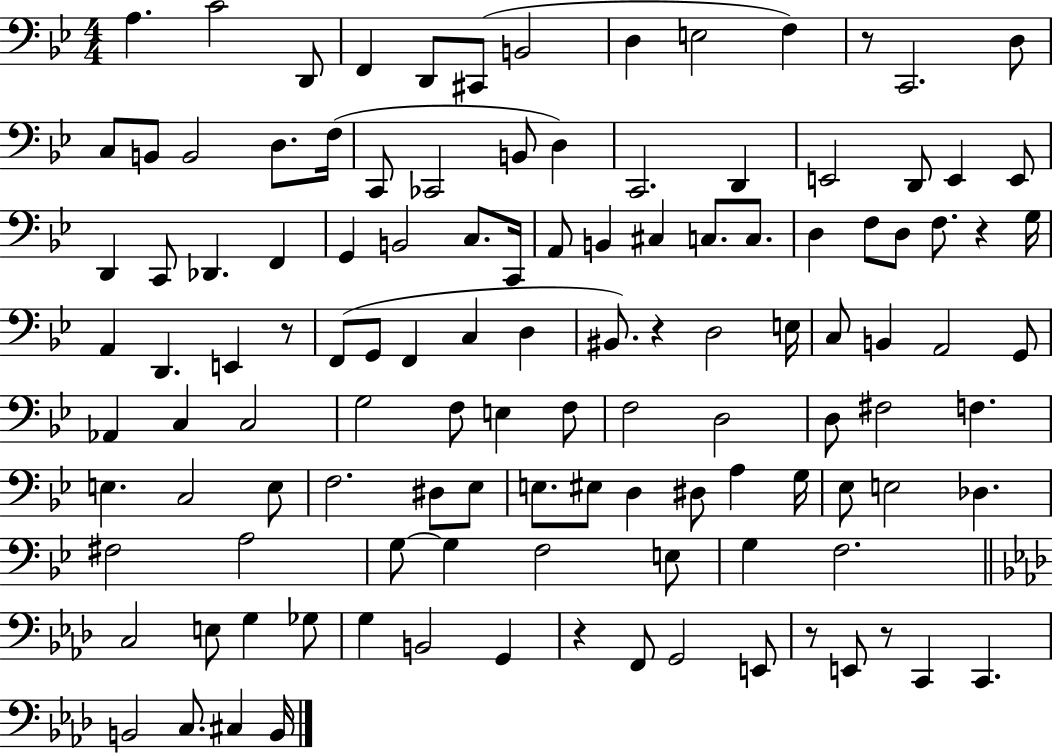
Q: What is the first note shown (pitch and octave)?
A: A3